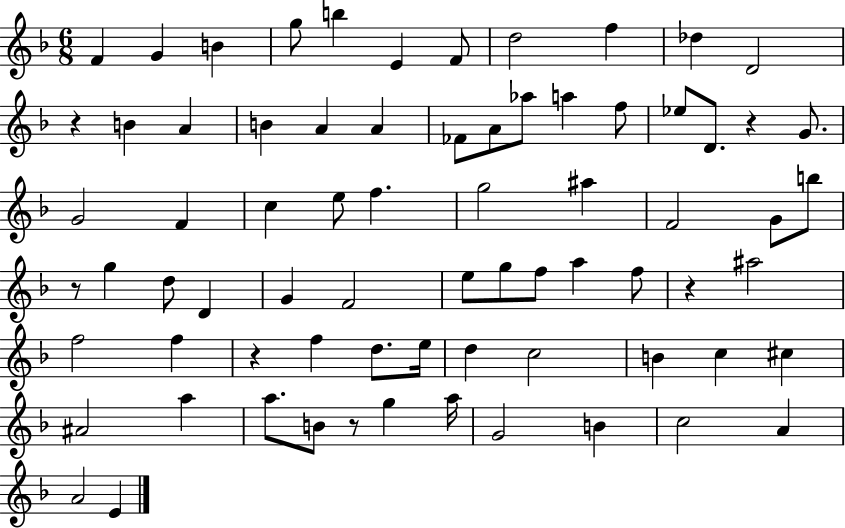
{
  \clef treble
  \numericTimeSignature
  \time 6/8
  \key f \major
  f'4 g'4 b'4 | g''8 b''4 e'4 f'8 | d''2 f''4 | des''4 d'2 | \break r4 b'4 a'4 | b'4 a'4 a'4 | fes'8 a'8 aes''8 a''4 f''8 | ees''8 d'8. r4 g'8. | \break g'2 f'4 | c''4 e''8 f''4. | g''2 ais''4 | f'2 g'8 b''8 | \break r8 g''4 d''8 d'4 | g'4 f'2 | e''8 g''8 f''8 a''4 f''8 | r4 ais''2 | \break f''2 f''4 | r4 f''4 d''8. e''16 | d''4 c''2 | b'4 c''4 cis''4 | \break ais'2 a''4 | a''8. b'8 r8 g''4 a''16 | g'2 b'4 | c''2 a'4 | \break a'2 e'4 | \bar "|."
}